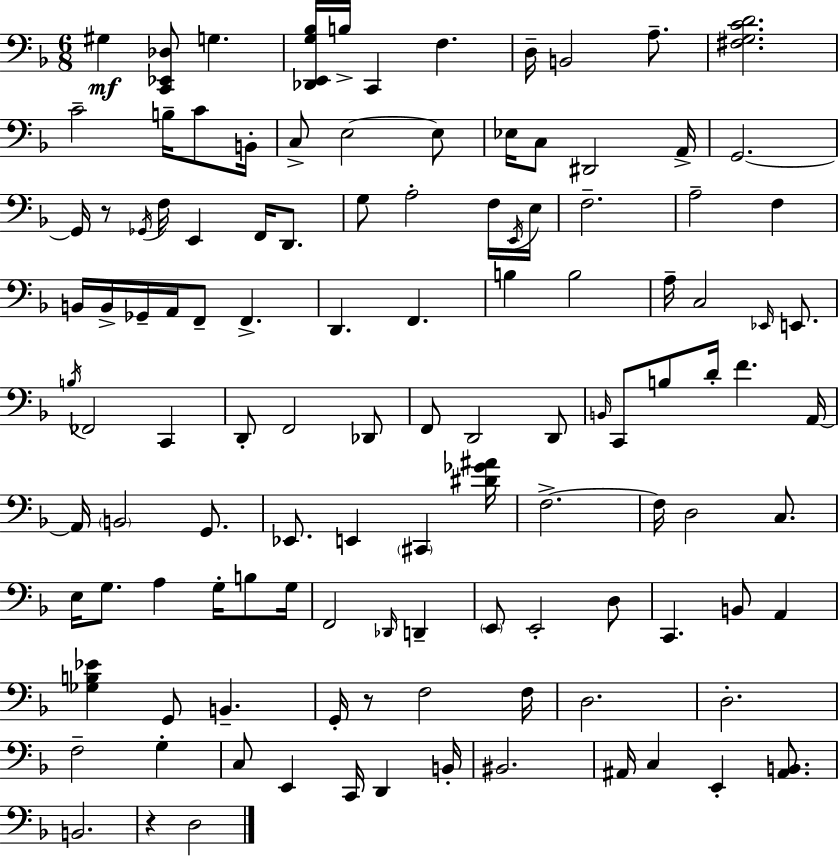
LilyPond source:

{
  \clef bass
  \numericTimeSignature
  \time 6/8
  \key d \minor
  gis4\mf <c, ees, des>8 g4. | <des, e, g bes>16 b16-> c,4 f4. | d16-- b,2 a8.-- | <fis g c' d'>2. | \break c'2-- b16-- c'8 b,16-. | c8-> e2~ e8 | ees16 c8 dis,2 a,16-> | g,2.~ | \break g,16 r8 \acciaccatura { ges,16 } f16 e,4 f,16 d,8. | g8 a2-. f16 \acciaccatura { e,16 } e16 | f2.-- | a2-- f4 | \break b,16 b,16-> ges,16-- a,16 f,8-- f,4.-> | d,4. f,4. | b4 b2 | a16-- c2 \grace { ees,16 } e,8. | \break \acciaccatura { b16 } fes,2 c,4 | d,8-. f,2 des,8 | f,8 d,2 d,8 | \grace { b,16 } c,8 b8 d'16-. f'4. a,16~ | \break a,16 \parenthesize b,2 g,8. | ees,8. e,4 \parenthesize cis,4 <dis' ges' ais'>16 | f2.->~ | f16 d2 c8. | \break e16 g8. a4 g16-. b8 g16 | f,2 \grace { des,16 } d,4-- | \parenthesize e,8 e,2-. d8 | c,4. b,8 a,4 | \break <ges b ees'>4 g,8 b,4.-- | g,16-. r8 f2 f16 | d2. | d2.-. | \break f2-- g4-. | c8 e,4 c,16 d,4 b,16-. | bis,2. | ais,16 c4 e,4-. <ais, b,>8. | \break b,2. | r4 d2 | \bar "|."
}